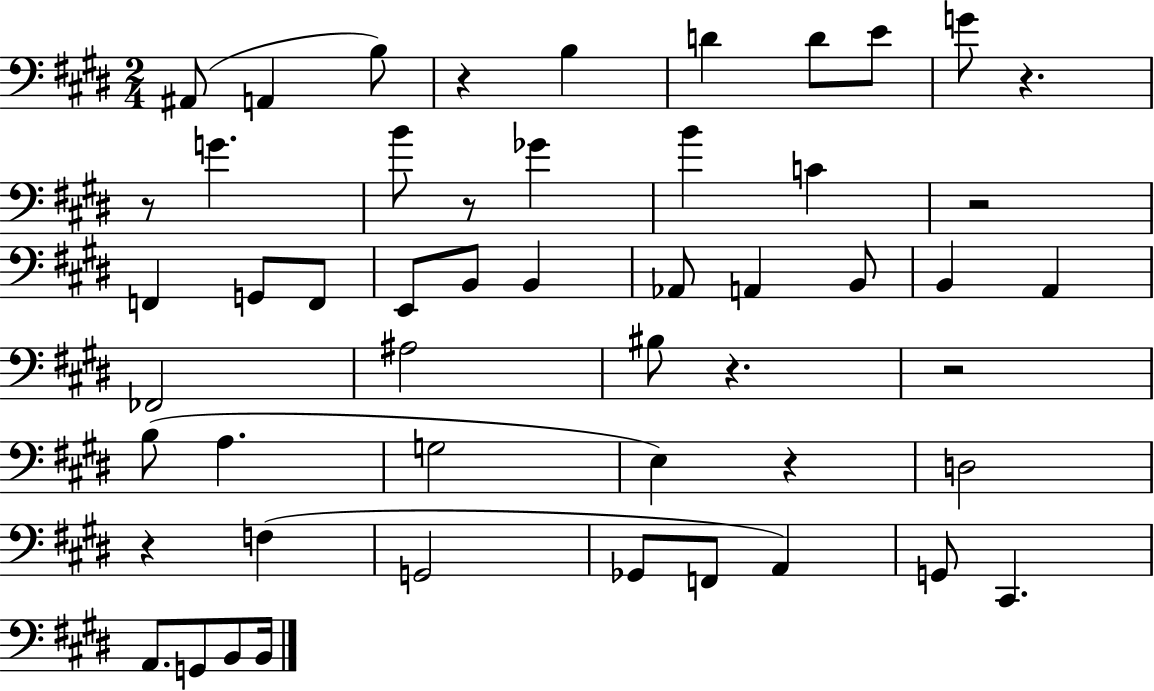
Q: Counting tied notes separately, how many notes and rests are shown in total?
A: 52